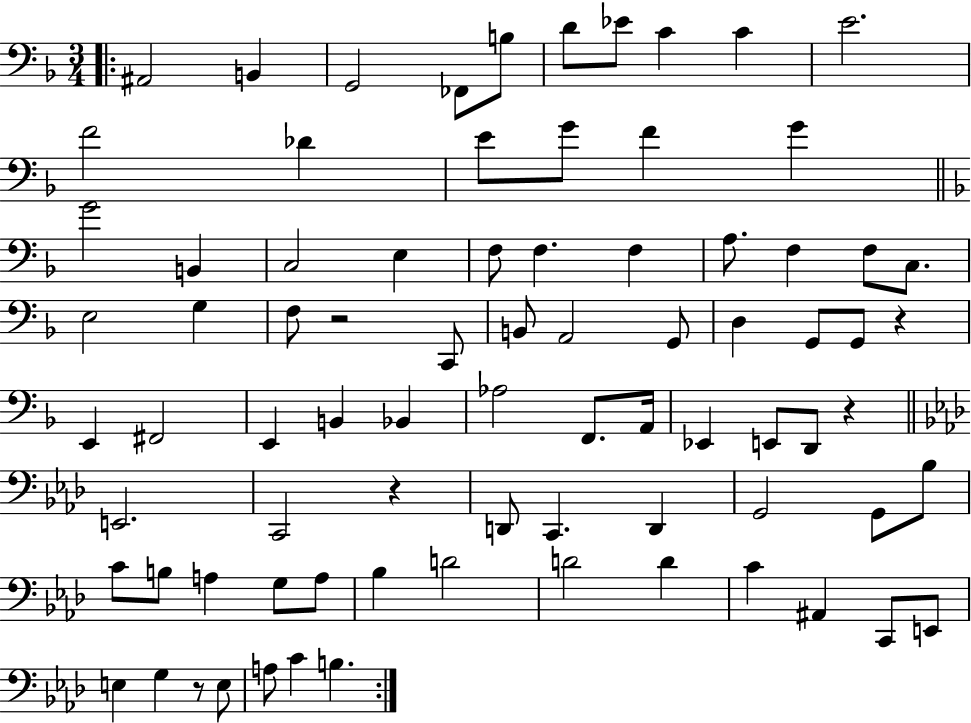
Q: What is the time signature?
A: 3/4